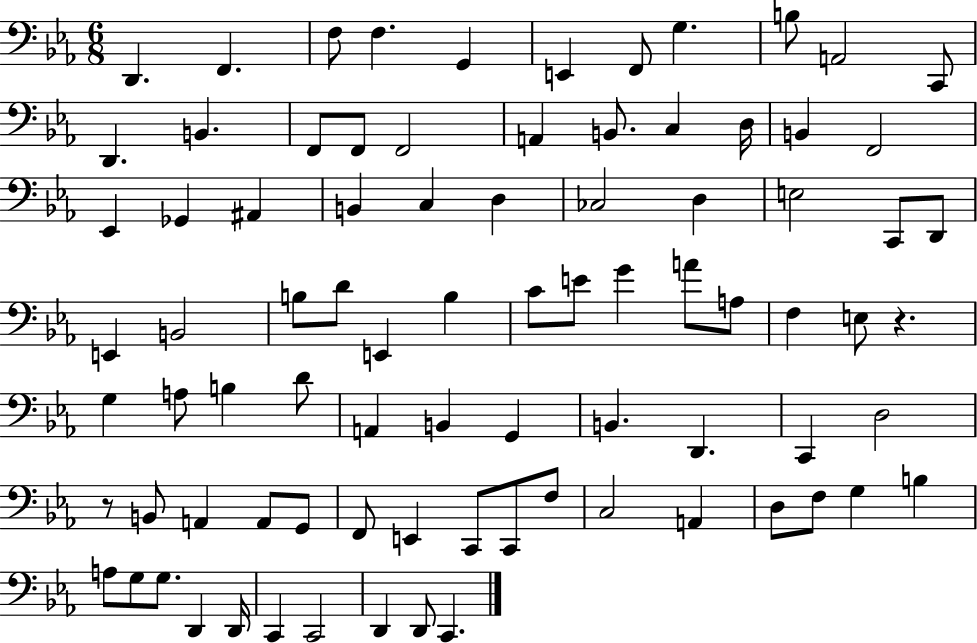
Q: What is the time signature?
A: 6/8